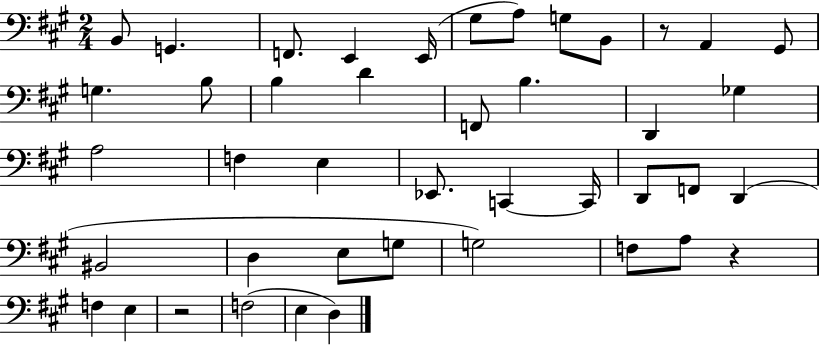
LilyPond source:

{
  \clef bass
  \numericTimeSignature
  \time 2/4
  \key a \major
  b,8 g,4. | f,8. e,4 e,16( | gis8 a8) g8 b,8 | r8 a,4 gis,8 | \break g4. b8 | b4 d'4 | f,8 b4. | d,4 ges4 | \break a2 | f4 e4 | ees,8. c,4~ c,16 | d,8 f,8 d,4( | \break bis,2 | d4 e8 g8 | g2) | f8 a8 r4 | \break f4 e4 | r2 | f2( | e4 d4) | \break \bar "|."
}